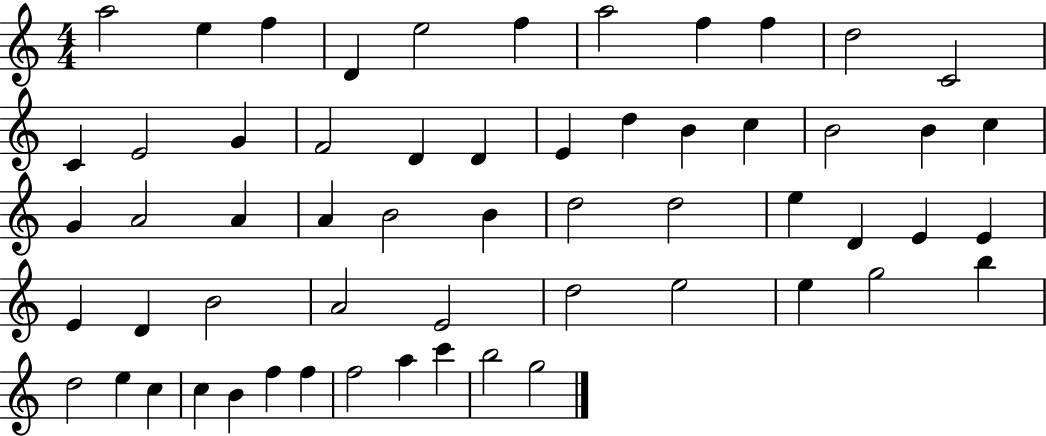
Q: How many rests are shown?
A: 0